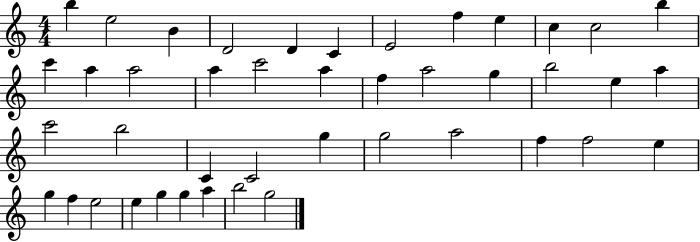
B5/q E5/h B4/q D4/h D4/q C4/q E4/h F5/q E5/q C5/q C5/h B5/q C6/q A5/q A5/h A5/q C6/h A5/q F5/q A5/h G5/q B5/h E5/q A5/q C6/h B5/h C4/q C4/h G5/q G5/h A5/h F5/q F5/h E5/q G5/q F5/q E5/h E5/q G5/q G5/q A5/q B5/h G5/h